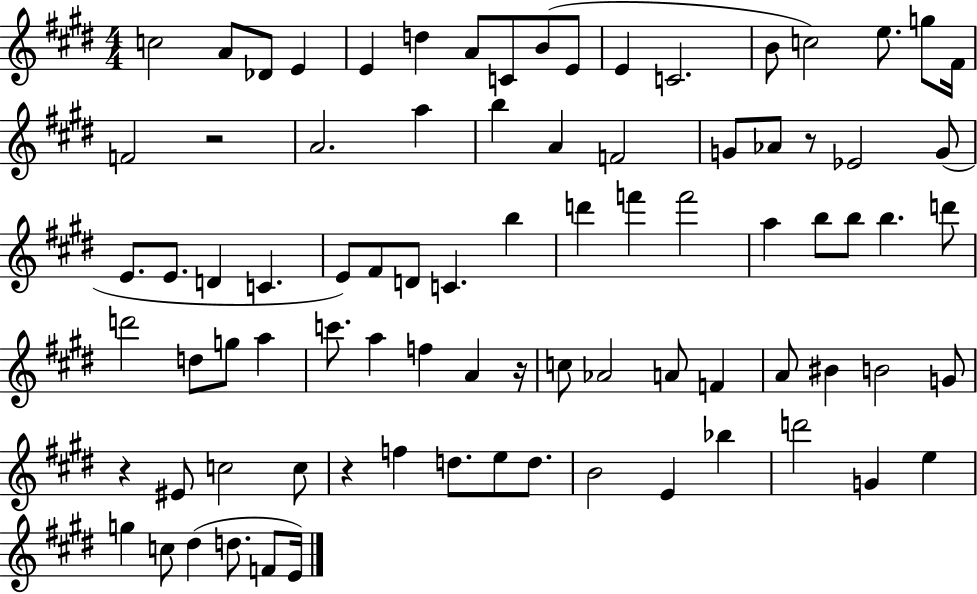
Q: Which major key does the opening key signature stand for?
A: E major